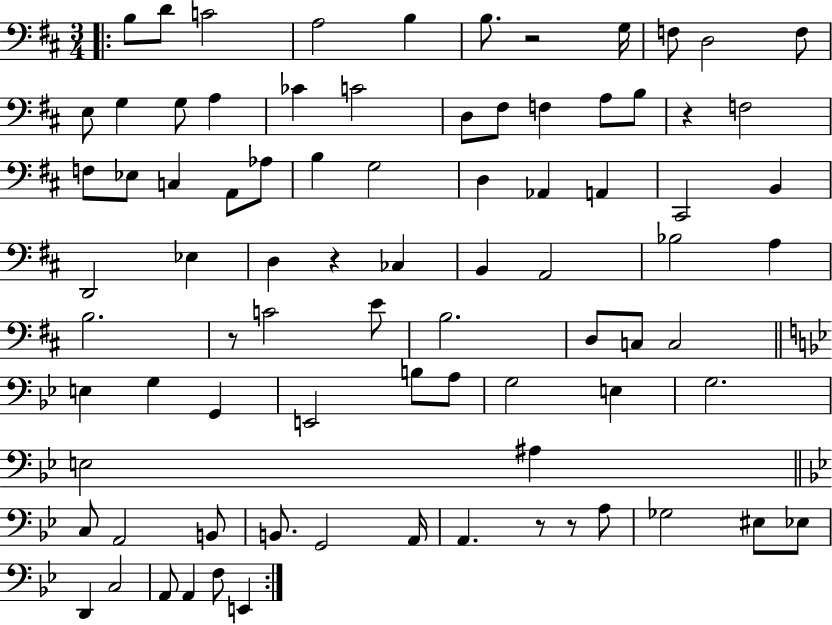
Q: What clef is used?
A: bass